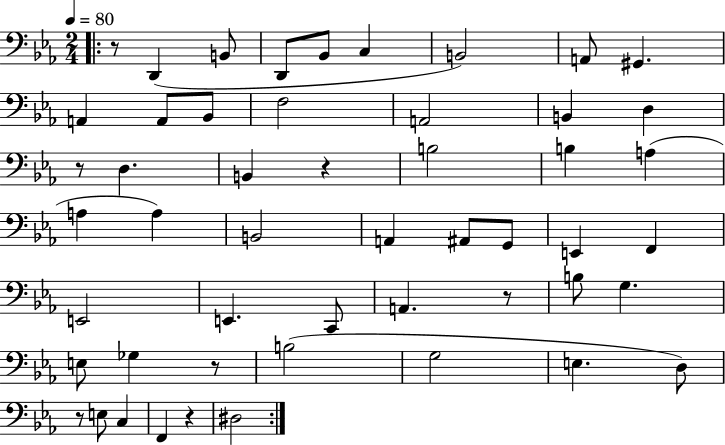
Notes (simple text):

R/e D2/q B2/e D2/e Bb2/e C3/q B2/h A2/e G#2/q. A2/q A2/e Bb2/e F3/h A2/h B2/q D3/q R/e D3/q. B2/q R/q B3/h B3/q A3/q A3/q A3/q B2/h A2/q A#2/e G2/e E2/q F2/q E2/h E2/q. C2/e A2/q. R/e B3/e G3/q. E3/e Gb3/q R/e B3/h G3/h E3/q. D3/e R/e E3/e C3/q F2/q R/q D#3/h